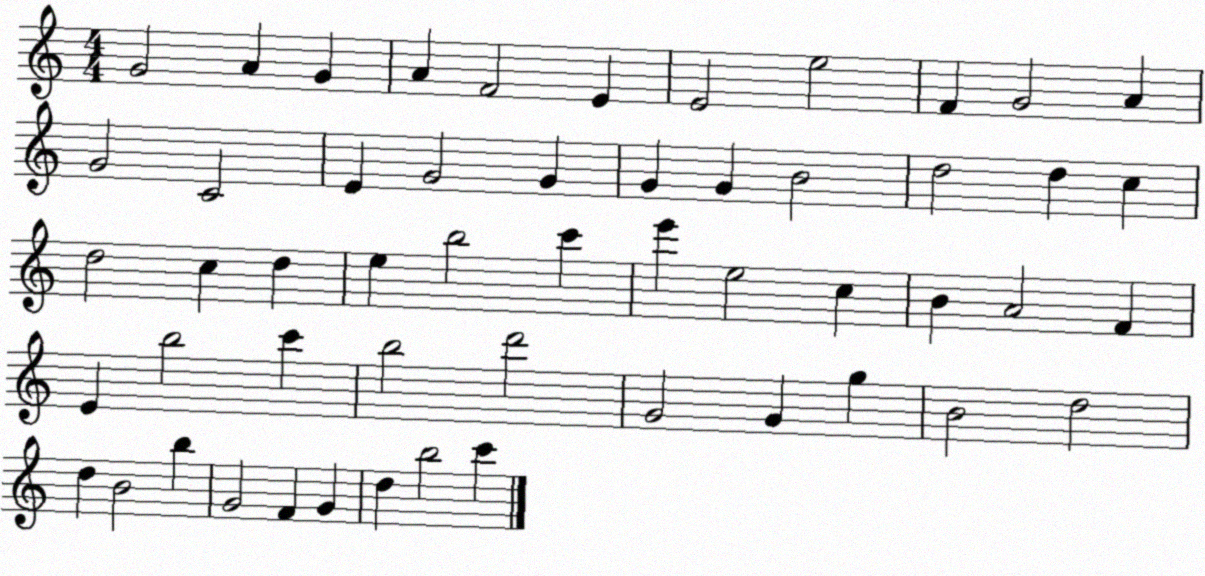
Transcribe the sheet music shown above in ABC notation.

X:1
T:
M:4/4
L:1/8
K:C
G4 A2 G2 | A2 F4 E2 | E4 e4 | F2 G4 A2 |
G4 C4 | E2 G4 G2 | G2 G2 B4 | d4 d2 c2 |
d4 c2 d2 | e2 b4 c'2 | e'2 e4 c2 | B2 A4 F2 |
E2 b4 c'2 | b4 d'4 | G4 G2 g2 | B4 d4 |
d2 B4 b2 | G4 F2 G2 | d2 b4 c'2 |]